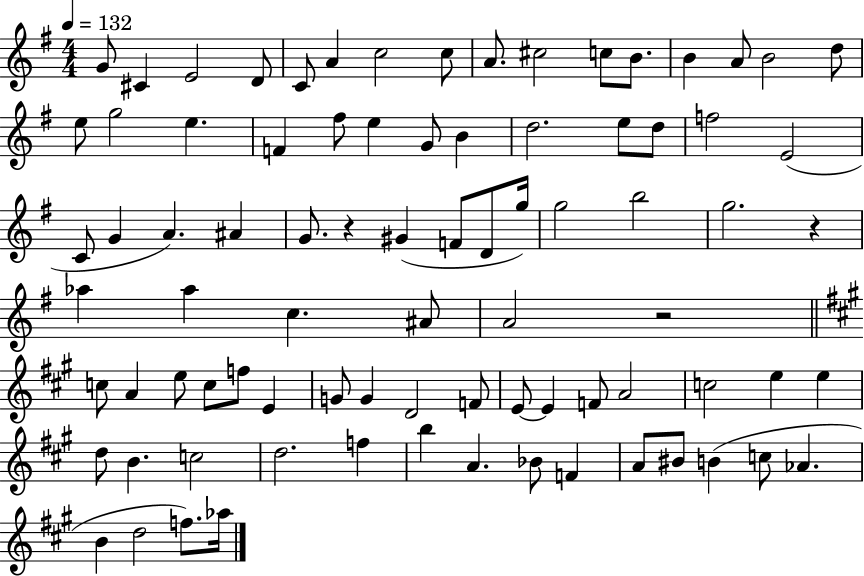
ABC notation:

X:1
T:
M:4/4
L:1/8
Q:1/4=132
K:G
G ^C2 E4 D | C A2 c4 c | A3/2 ^c4 =c B3/2 | B2 A B4 d |
e g4 e3 | =F2 ^f e2 G B2 | d6 e d | =f4 (E4 |
C G2 A3) ^A2 | G3/2 z2 (^G2 =F D =g/2) | g4 b4 | g6 z2 |
_a2 _a2 c3 ^A | A4 z4 ||
K:A
=c A2 e =c =f E2 | =G =G2 D4 =F | E- E2 =F A4 | =c4 e2 e2 |
d B3 =c4 | d6 =f2 | b2 A3 _B =F2 | A ^B (=B2 =c _A3 |
B2 d4 =f3/2) _a/2 |]